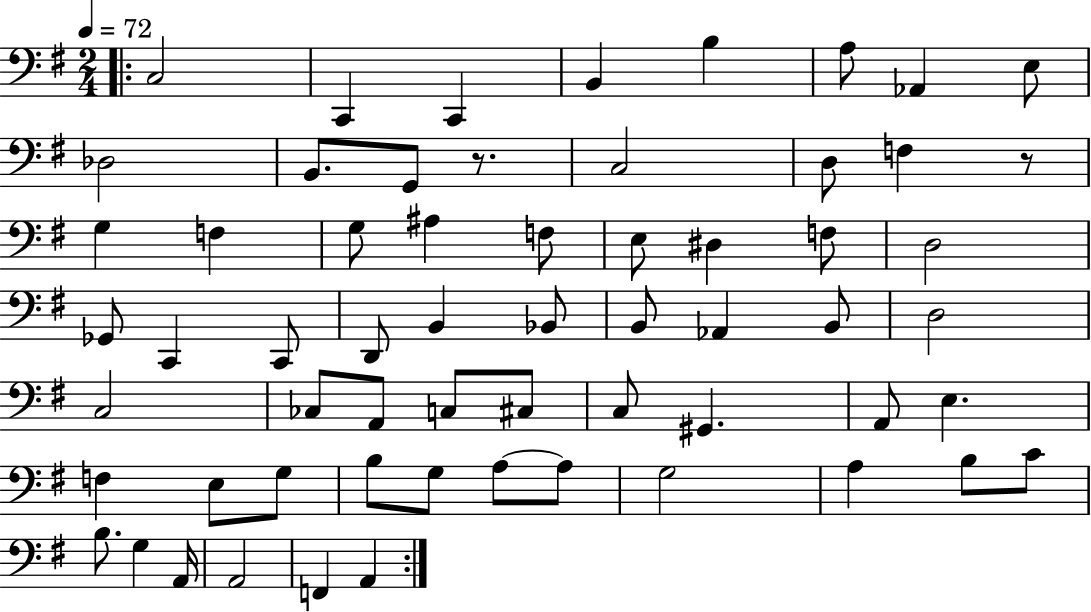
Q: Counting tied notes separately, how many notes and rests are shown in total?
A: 61